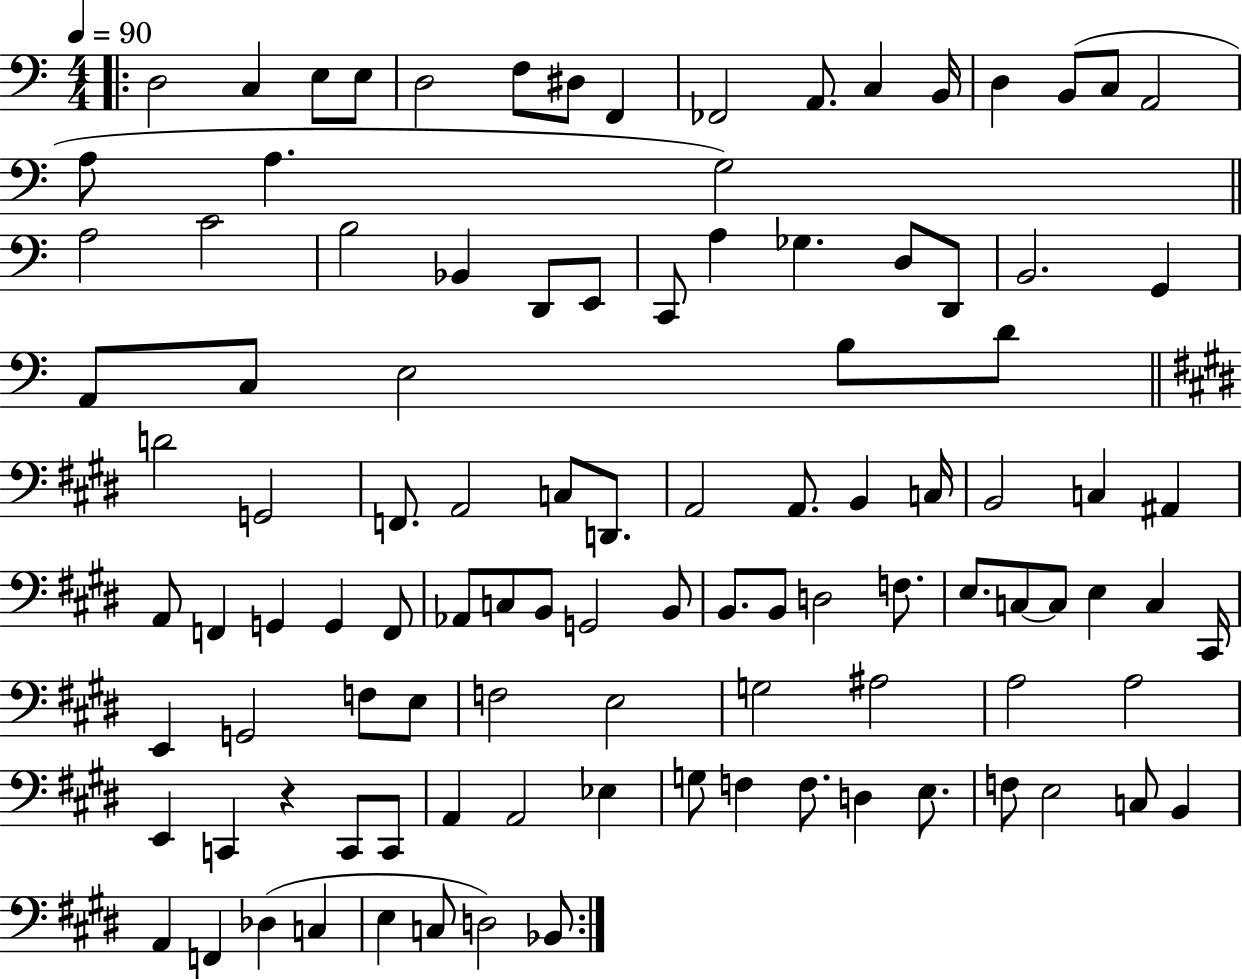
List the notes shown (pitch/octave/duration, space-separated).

D3/h C3/q E3/e E3/e D3/h F3/e D#3/e F2/q Fb2/h A2/e. C3/q B2/s D3/q B2/e C3/e A2/h A3/e A3/q. G3/h A3/h C4/h B3/h Bb2/q D2/e E2/e C2/e A3/q Gb3/q. D3/e D2/e B2/h. G2/q A2/e C3/e E3/h B3/e D4/e D4/h G2/h F2/e. A2/h C3/e D2/e. A2/h A2/e. B2/q C3/s B2/h C3/q A#2/q A2/e F2/q G2/q G2/q F2/e Ab2/e C3/e B2/e G2/h B2/e B2/e. B2/e D3/h F3/e. E3/e. C3/e C3/e E3/q C3/q C#2/s E2/q G2/h F3/e E3/e F3/h E3/h G3/h A#3/h A3/h A3/h E2/q C2/q R/q C2/e C2/e A2/q A2/h Eb3/q G3/e F3/q F3/e. D3/q E3/e. F3/e E3/h C3/e B2/q A2/q F2/q Db3/q C3/q E3/q C3/e D3/h Bb2/e